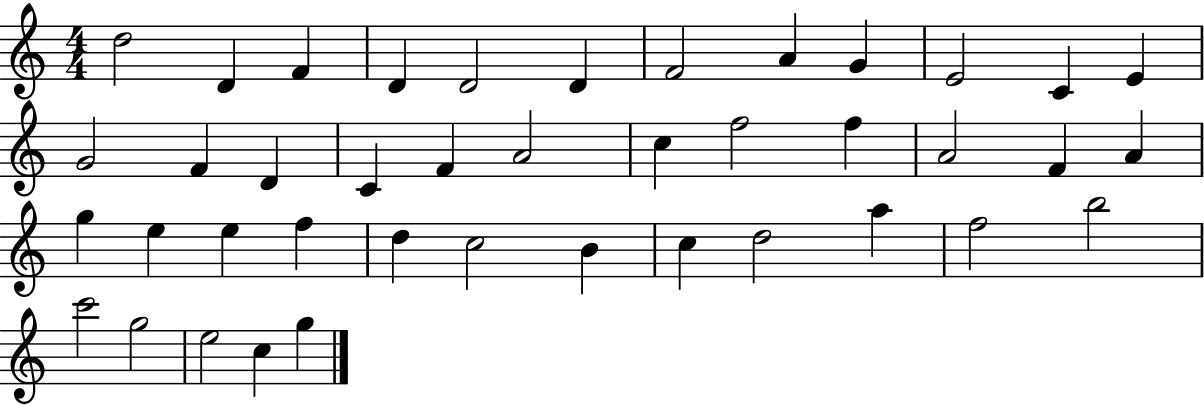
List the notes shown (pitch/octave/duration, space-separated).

D5/h D4/q F4/q D4/q D4/h D4/q F4/h A4/q G4/q E4/h C4/q E4/q G4/h F4/q D4/q C4/q F4/q A4/h C5/q F5/h F5/q A4/h F4/q A4/q G5/q E5/q E5/q F5/q D5/q C5/h B4/q C5/q D5/h A5/q F5/h B5/h C6/h G5/h E5/h C5/q G5/q